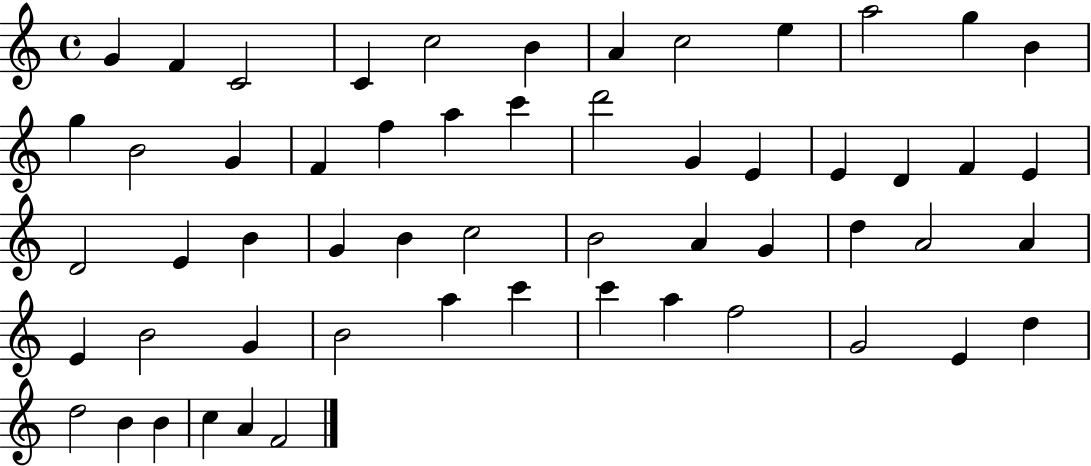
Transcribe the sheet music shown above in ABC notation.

X:1
T:
M:C
L:1/8
K:C
G2 F2 C4 | C2 c4 B2 | A2 c4 e2 | a4 g2 B2 |
g2 B4 G2 | F2 f2 a2 c'2 | d'4 G2 E2 | E2 D2 F2 E2 |
D4 E2 B2 | G2 B2 c4 | B4 A2 G2 | d2 A4 A2 |
E2 B4 G2 | B4 a2 c'2 | c'2 a2 f4 | G4 E2 d2 |
d4 B2 B2 | c2 A2 F4 |]